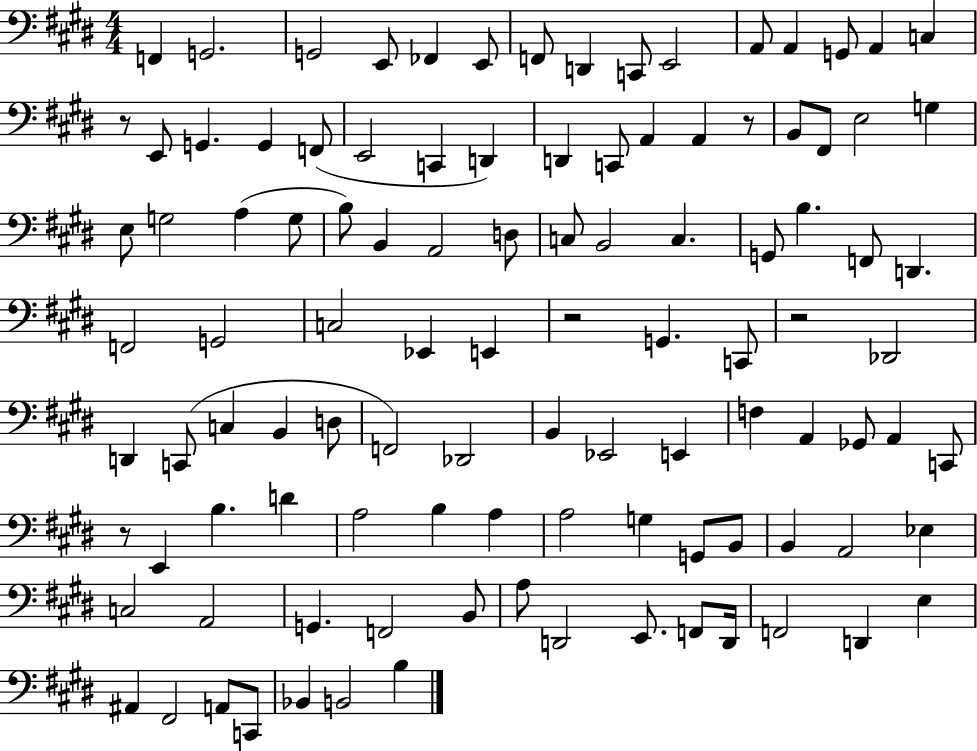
{
  \clef bass
  \numericTimeSignature
  \time 4/4
  \key e \major
  f,4 g,2. | g,2 e,8 fes,4 e,8 | f,8 d,4 c,8 e,2 | a,8 a,4 g,8 a,4 c4 | \break r8 e,8 g,4. g,4 f,8( | e,2 c,4 d,4) | d,4 c,8 a,4 a,4 r8 | b,8 fis,8 e2 g4 | \break e8 g2 a4( g8 | b8) b,4 a,2 d8 | c8 b,2 c4. | g,8 b4. f,8 d,4. | \break f,2 g,2 | c2 ees,4 e,4 | r2 g,4. c,8 | r2 des,2 | \break d,4 c,8( c4 b,4 d8 | f,2) des,2 | b,4 ees,2 e,4 | f4 a,4 ges,8 a,4 c,8 | \break r8 e,4 b4. d'4 | a2 b4 a4 | a2 g4 g,8 b,8 | b,4 a,2 ees4 | \break c2 a,2 | g,4. f,2 b,8 | a8 d,2 e,8. f,8 d,16 | f,2 d,4 e4 | \break ais,4 fis,2 a,8 c,8 | bes,4 b,2 b4 | \bar "|."
}